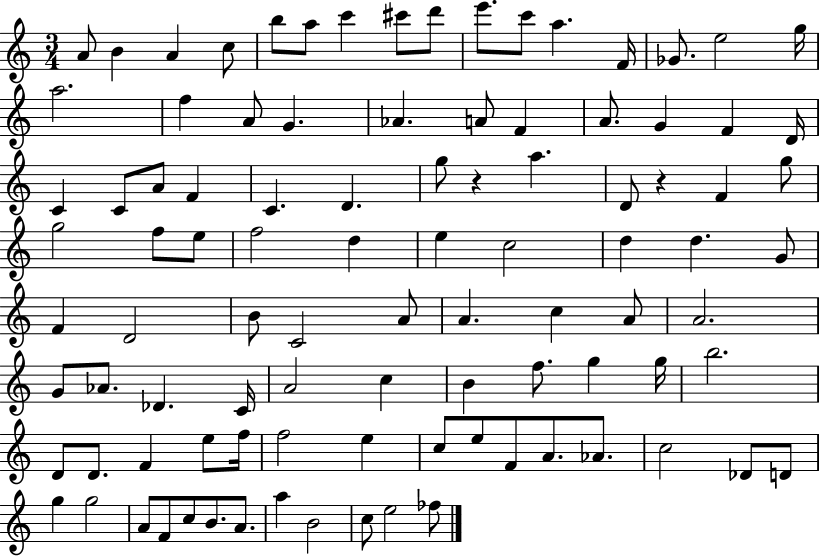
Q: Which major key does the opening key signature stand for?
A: C major